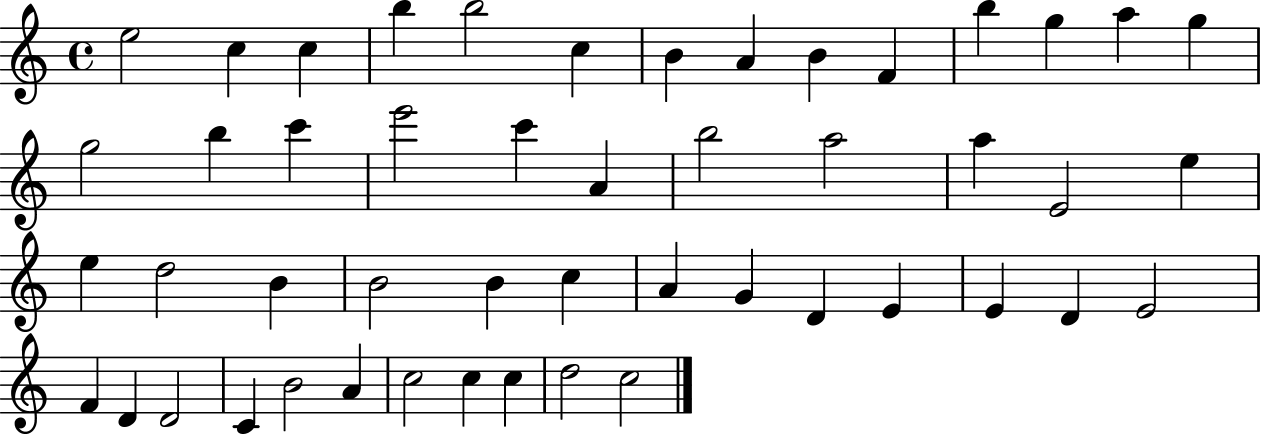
X:1
T:
M:C
L:1/8
K:C
e4 c2 c2 | b2 b4 c2 | B2 A2 B2 F2 | b2 g2 a2 g2 |
g4 b2 c'2 | e'4 c'2 A2 | b4 a4 | a2 E4 e2 |
e2 d4 B2 | B4 B2 c2 | A2 G2 D2 E2 | E2 D2 E4 |
F2 D2 D4 | C2 B4 A2 | c4 c2 c2 | d4 c4 |]